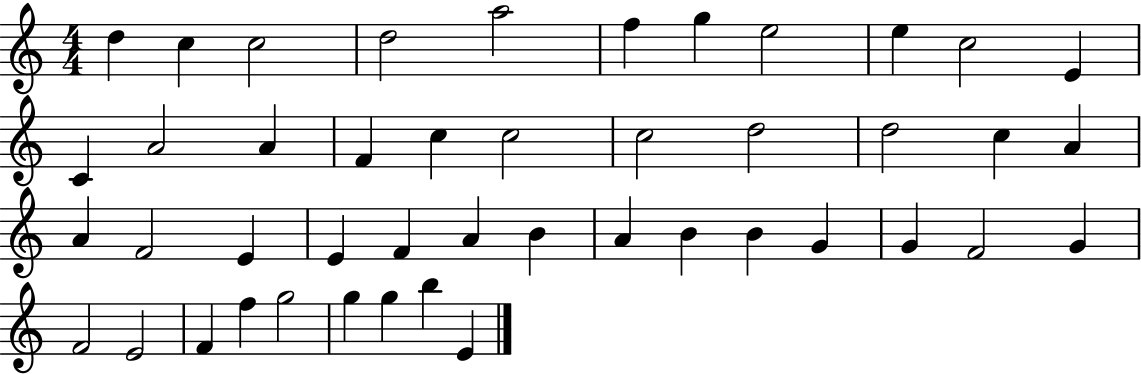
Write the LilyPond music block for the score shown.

{
  \clef treble
  \numericTimeSignature
  \time 4/4
  \key c \major
  d''4 c''4 c''2 | d''2 a''2 | f''4 g''4 e''2 | e''4 c''2 e'4 | \break c'4 a'2 a'4 | f'4 c''4 c''2 | c''2 d''2 | d''2 c''4 a'4 | \break a'4 f'2 e'4 | e'4 f'4 a'4 b'4 | a'4 b'4 b'4 g'4 | g'4 f'2 g'4 | \break f'2 e'2 | f'4 f''4 g''2 | g''4 g''4 b''4 e'4 | \bar "|."
}